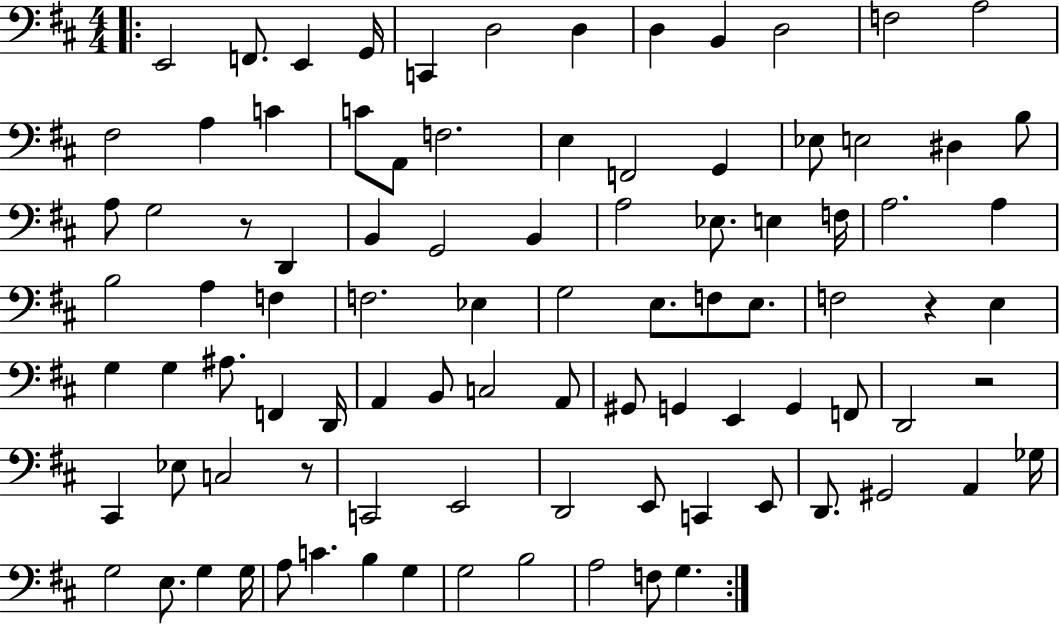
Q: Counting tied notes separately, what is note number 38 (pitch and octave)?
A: B3